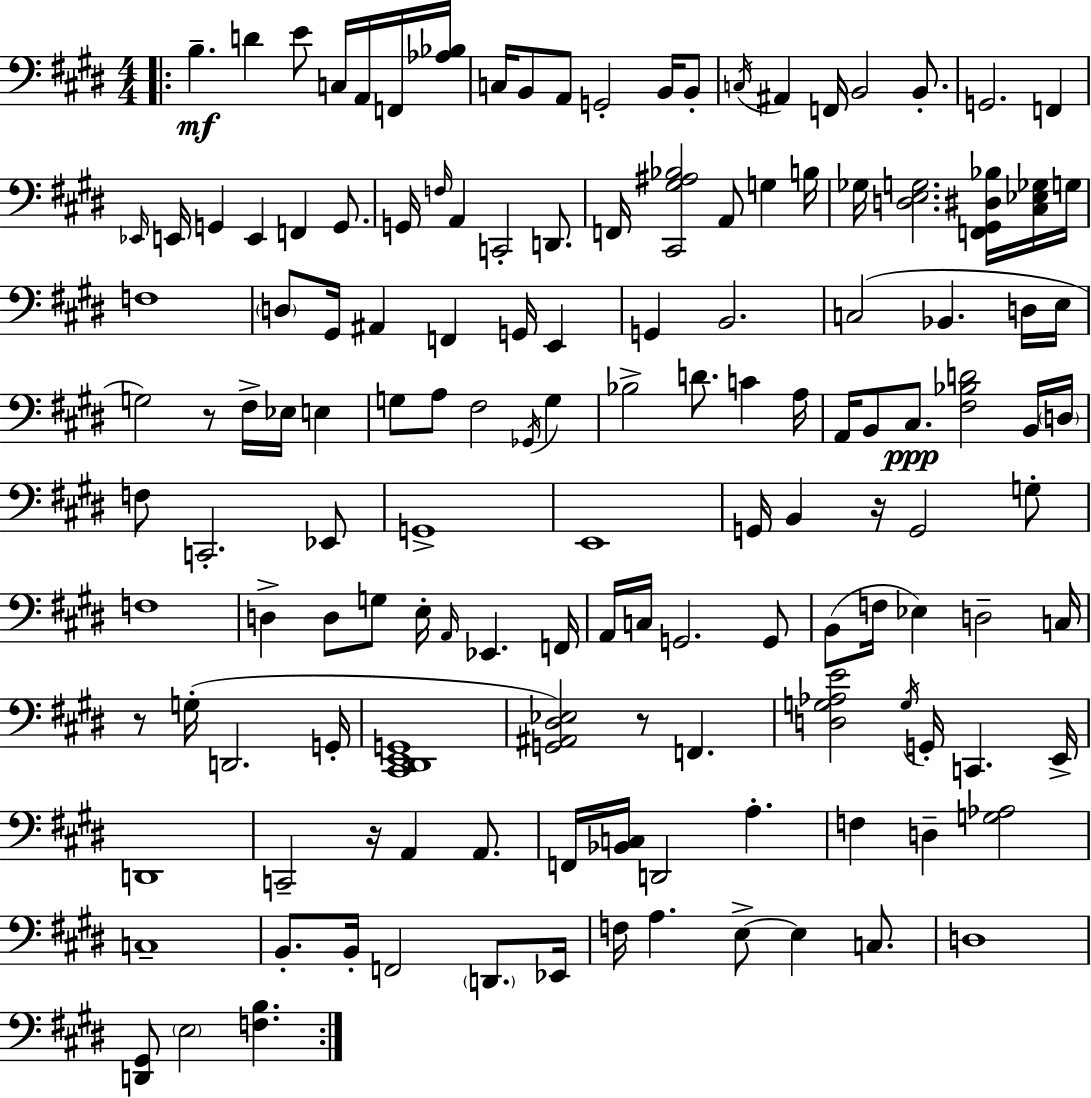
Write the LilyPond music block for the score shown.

{
  \clef bass
  \numericTimeSignature
  \time 4/4
  \key e \major
  \repeat volta 2 { \bar ".|:" b4.--\mf d'4 e'8 c16 a,16 f,16 <aes bes>16 | c16 b,8 a,8 g,2-. b,16 b,8-. | \acciaccatura { c16 } ais,4 f,16 b,2 b,8.-. | g,2. f,4 | \break \grace { ees,16 } e,16 g,4 e,4 f,4 g,8. | g,16 \grace { f16 } a,4 c,2-. d,8. | f,16 <cis, gis ais bes>2 a,8 g4 b16 | ges16 <d e g>2. <f, gis, dis bes>16 <cis ees ges>16 g16 | \break f1 | \parenthesize d8 gis,16 ais,4 f,4 g,16 e,4 | g,4 b,2. | c2( bes,4. d16 e16 | \break g2) r8 fis16-> ees16 e4 | g8 a8 fis2 \acciaccatura { ges,16 } g4 | bes2-> d'8. c'4 a16 | a,16 b,8 cis8.\ppp <fis bes d'>2 b,16 \parenthesize d16 | \break f8 c,2.-. ees,8 | g,1-> | e,1 | g,16 b,4 r16 g,2 g8-. | \break f1 | d4-> d8 g8 e16-. \grace { a,16 } ees,4. f,16 | a,16 c16 g,2. g,8 | b,8( f16 ees4) d2-- c16 | \break r8 g16-.( d,2. g,16-. | <cis, dis, e, g,>1 | <g, ais, dis ees>2) r8 f,4. | <d g aes e'>2 \acciaccatura { g16 } g,16-. c,4. e,16-> | \break d,1 | c,2-- r16 a,4 a,8. | f,16 <bes, c>16 d,2 a4.-. | f4 d4-- <g aes>2 | \break c1-- | b,8.-. b,16-. f,2 \parenthesize d,8. ees,16 | f16 a4. e8->~ e4 c8. | d1 | \break <d, gis,>8 \parenthesize e2 <f b>4. | }
}